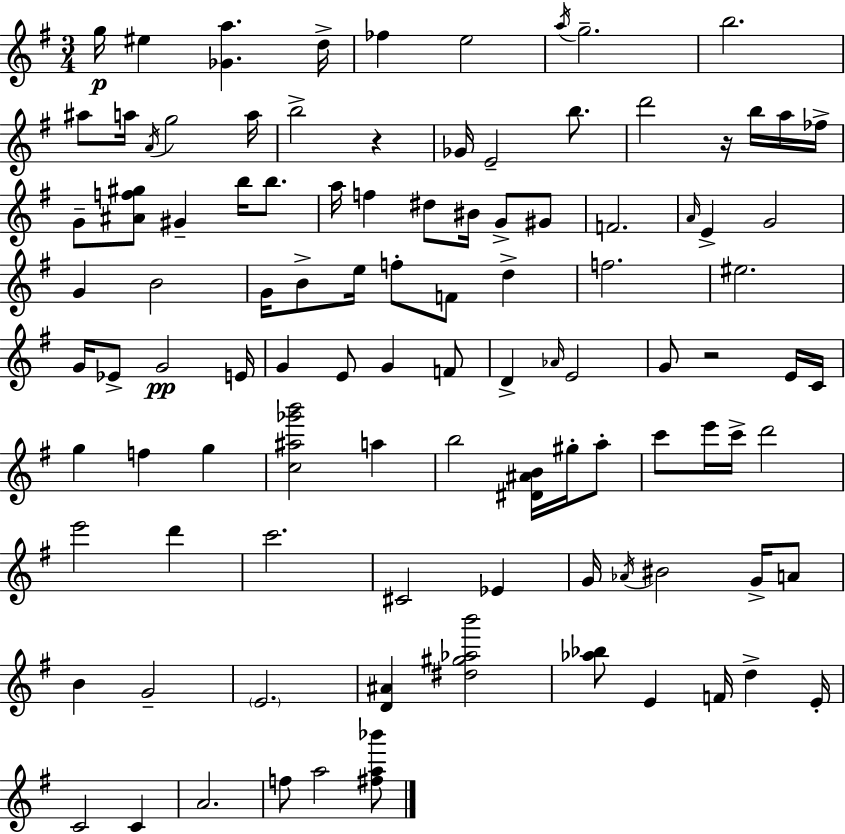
{
  \clef treble
  \numericTimeSignature
  \time 3/4
  \key g \major
  g''16\p eis''4 <ges' a''>4. d''16-> | fes''4 e''2 | \acciaccatura { a''16 } g''2.-- | b''2. | \break ais''8 a''16 \acciaccatura { a'16 } g''2 a''16 | b''2-> r4 | ges'16 e'2-- b''8. | d'''2 r16 b''16 a''16 fes''16-> | \break g'8-- <ais' f'' gis''>8 gis'4-- b''16 b''8. | a''16 f''4 dis''8 bis'16 g'8-> gis'8 | f'2. | \grace { a'16 } e'4-> g'2 | \break g'4 b'2 | g'16 b'8-> e''16 f''8-. f'8 d''4-> | f''2. | eis''2. | \break g'16 ees'8-> g'2\pp e'16 | g'4 e'8 g'4 f'8 | d'4-> \grace { aes'16 } e'2 | g'8 r2 e'16 c'16 | \break g''4 f''4 g''4 | <c'' ais'' ges''' b'''>2 a''4 | b''2 <dis' ais' b'>16 gis''16-. a''8-. | c'''8 e'''16 c'''16-> d'''2 | \break e'''2 d'''4 | c'''2. | cis'2 ees'4 | g'16 \acciaccatura { aes'16 } bis'2 g'16-> a'8 | \break b'4 g'2-- | \parenthesize e'2. | <d' ais'>4 <dis'' gis'' aes'' b'''>2 | <aes'' bes''>8 e'4 f'16 d''4-> e'16-. | \break c'2 c'4 | a'2. | f''8 a''2 <fis'' a'' bes'''>8 | \bar "|."
}